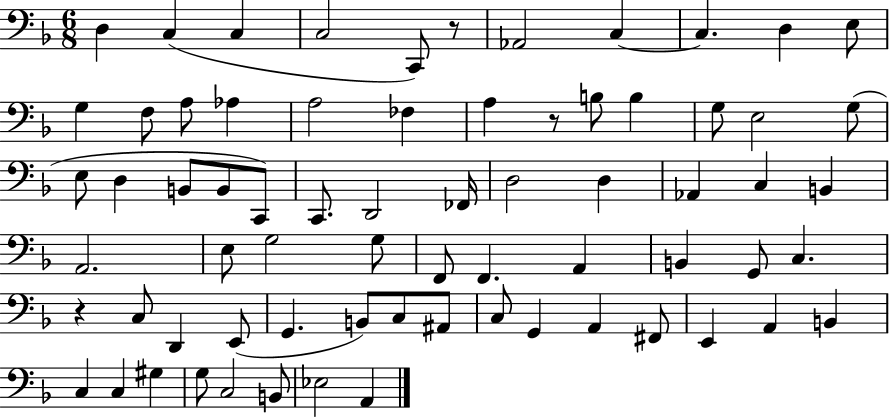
{
  \clef bass
  \numericTimeSignature
  \time 6/8
  \key f \major
  d4 c4( c4 | c2 c,8) r8 | aes,2 c4~ | c4. d4 e8 | \break g4 f8 a8 aes4 | a2 fes4 | a4 r8 b8 b4 | g8 e2 g8( | \break e8 d4 b,8 b,8 c,8) | c,8. d,2 fes,16 | d2 d4 | aes,4 c4 b,4 | \break a,2. | e8 g2 g8 | f,8 f,4. a,4 | b,4 g,8 c4. | \break r4 c8 d,4 e,8( | g,4. b,8) c8 ais,8 | c8 g,4 a,4 fis,8 | e,4 a,4 b,4 | \break c4 c4 gis4 | g8 c2 b,8 | ees2 a,4 | \bar "|."
}